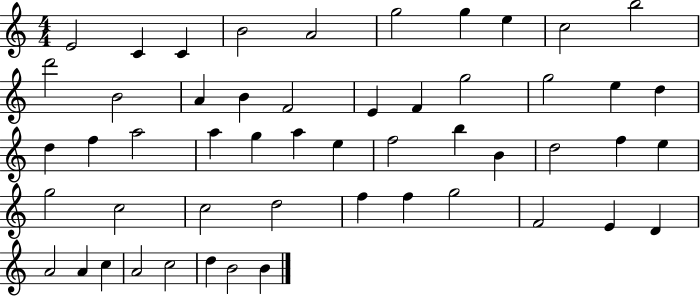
E4/h C4/q C4/q B4/h A4/h G5/h G5/q E5/q C5/h B5/h D6/h B4/h A4/q B4/q F4/h E4/q F4/q G5/h G5/h E5/q D5/q D5/q F5/q A5/h A5/q G5/q A5/q E5/q F5/h B5/q B4/q D5/h F5/q E5/q G5/h C5/h C5/h D5/h F5/q F5/q G5/h F4/h E4/q D4/q A4/h A4/q C5/q A4/h C5/h D5/q B4/h B4/q